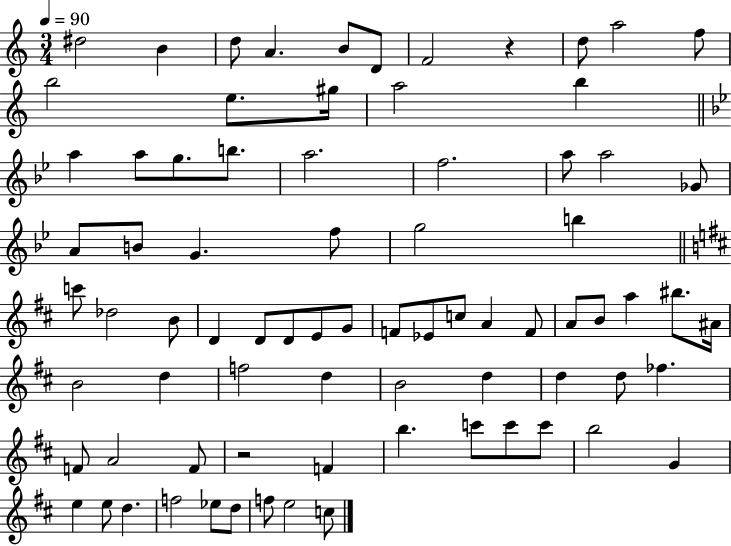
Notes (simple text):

D#5/h B4/q D5/e A4/q. B4/e D4/e F4/h R/q D5/e A5/h F5/e B5/h E5/e. G#5/s A5/h B5/q A5/q A5/e G5/e. B5/e. A5/h. F5/h. A5/e A5/h Gb4/e A4/e B4/e G4/q. F5/e G5/h B5/q C6/e Db5/h B4/e D4/q D4/e D4/e E4/e G4/e F4/e Eb4/e C5/e A4/q F4/e A4/e B4/e A5/q B#5/e. A#4/s B4/h D5/q F5/h D5/q B4/h D5/q D5/q D5/e Fb5/q. F4/e A4/h F4/e R/h F4/q B5/q. C6/e C6/e C6/e B5/h G4/q E5/q E5/e D5/q. F5/h Eb5/e D5/e F5/e E5/h C5/e